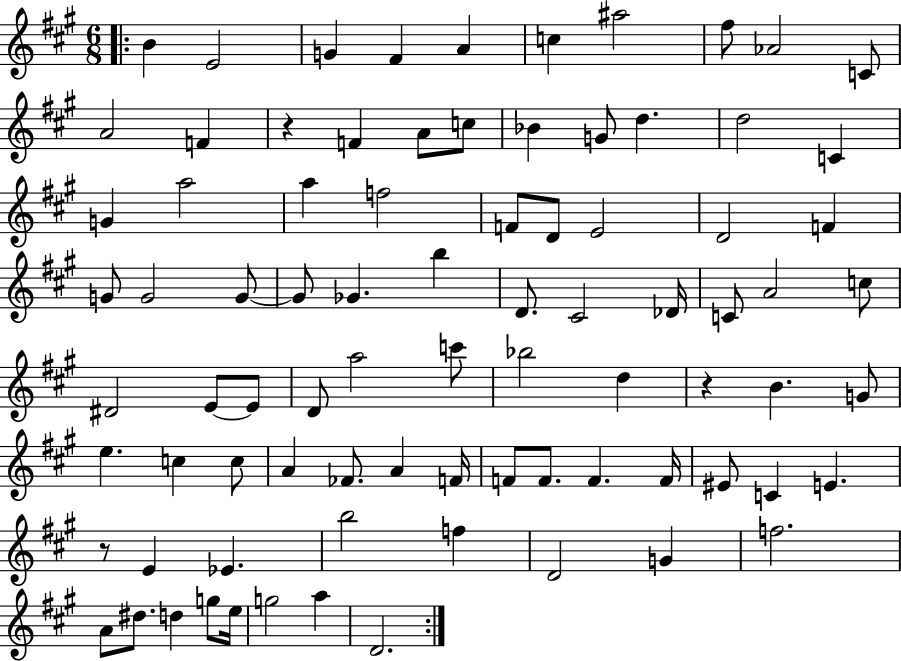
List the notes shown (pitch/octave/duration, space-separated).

B4/q E4/h G4/q F#4/q A4/q C5/q A#5/h F#5/e Ab4/h C4/e A4/h F4/q R/q F4/q A4/e C5/e Bb4/q G4/e D5/q. D5/h C4/q G4/q A5/h A5/q F5/h F4/e D4/e E4/h D4/h F4/q G4/e G4/h G4/e G4/e Gb4/q. B5/q D4/e. C#4/h Db4/s C4/e A4/h C5/e D#4/h E4/e E4/e D4/e A5/h C6/e Bb5/h D5/q R/q B4/q. G4/e E5/q. C5/q C5/e A4/q Fb4/e. A4/q F4/s F4/e F4/e. F4/q. F4/s E#4/e C4/q E4/q. R/e E4/q Eb4/q. B5/h F5/q D4/h G4/q F5/h. A4/e D#5/e. D5/q G5/e E5/s G5/h A5/q D4/h.